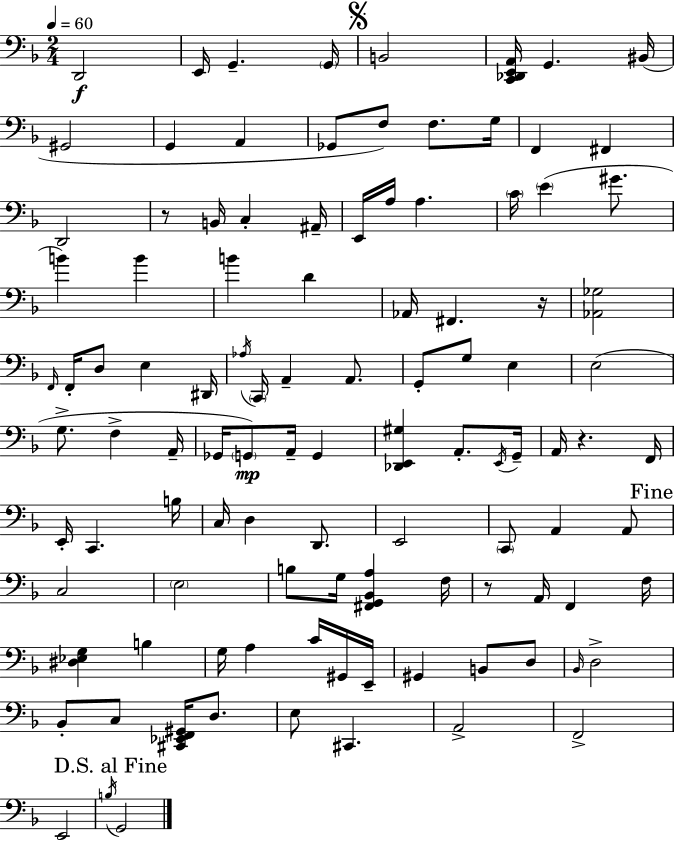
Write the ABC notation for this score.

X:1
T:
M:2/4
L:1/8
Q:1/4=60
K:Dm clef=bass
!f!D,,4 | E,,/2 !tenuto!G,,3 G,,/2 !segno!| =B,,4 | [C,,_D,,E,,A,,]/2 G,,3 (^B,,/2 |
^G,,4 | G,,2 A,,2 | _G,, F,) F,3/2 =G,/2 | F,,2 ^F,,2 |
D,,4 | z =B,,/2 .C,2 !tenuto!^A,,/2 | E,,/2 A,/2 A,3 | C/2 (E2 ^G3/2 |
=B2) =B2 | =B2 D2 | _A,,/2 ^F,,3 z/2 | [_A,,_G,]4 |
{F,,/2} .F,,/2 D, E,2 ^D,,/2 | {/_A,/2} C,,/2 !tenuto!=A,,2 =A,,3/2 | .G,, G, E,2 | (E,4 |
!accent!G,3/2 !accent!F,2 !tenuto!A,,/2 | _G,,/2 !mp!=G,,) !tenuto!A,,/2 =G,,2 | [_D,,E,,^G,]2 .A,,3/2 {/E,,/2} !tenuto!=G,,/2 | A,,/2 z3 F,,/2 |
.E,,/2 C,,3 =B,/2 | C,/2 D,2 D,,3/2 | E,,4 | C,, A,,2 A,, "^Fine"|
C,4 | E,4 | =B, G,/2 [^F,,G,,_B,,A,]2 =F,/2 | z A,,/2 F,,2 F,/2 |
[^D,_E,G,]2 =B,2 | G,/2 A,2 C/2 ^G,,/2 !tenuto!E,,/2 | ^G,,2 =B,, D, | {B,,/2} !accent!D,4 |
.B,, C, [^C,,_E,,F,,^G,,]/2 D,3/2 | E, ^C,,3 | !accent!A,,4 | !accent!F,,4 |
E,,4 | {/=B,/2} G,,4 "^D.S. al Fine"|]